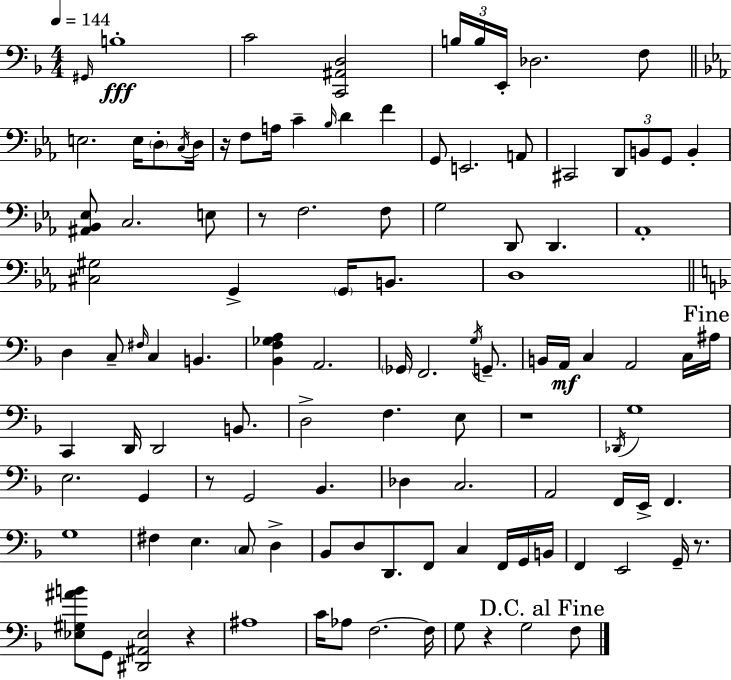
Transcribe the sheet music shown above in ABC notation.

X:1
T:
M:4/4
L:1/8
Q:1/4=144
K:Dm clef=bass
{^G,,/2} !fff!.=B,8 | C4 [C,,^A,,D,]4 | (3=B,/2 =B,/2 .E,,/2 _D,6 F, ||
K:Eb clef=bass
=E,6 =E,/2 .D, {/C,/2} D,/2 | z/2 F, =A,/2 !tenuto!C2 {B,/2} D2 F2 | G,, =E,,6 =A,, | ^C,,4 (3D,, =B,, G,, .=B,,2 |
[^A,,B,,E,] C,6 =E, | z F,6 F, | G,4 D,, D,,3 | .A,,8 |
[^C,^G,]4 !accent!=G,,2 =G,,/2 =B,,3/2 | D,8 ||
K:Dm clef=bass
D,2 !tenuto!C, {^F,/2} C,2 =B,,3 | [B,,F,_G,A,]2 A,,6 | _G,,/2 F,,6 {/=G,/2} !tenuto!=G,,3/2 | =B,,/2 !mf!A,,/2 C,2 A,,4 C,/2 ^A,/2 "^Fine"|
C,,2 D,,/2 D,,4 =B,,3/2 | !accent!D,4 F,3 E, | z8 | {/_D,,/2} G,8 |
E,6 G,,2 | z G,,4 B,,3 | _D,2 C,6 | A,,4 F,,/2 !accent!E,,/2 F,,3 |
G,8 | ^F,2 E,3 C, !accent!D,2 | B,, D, D,,3/2 F,, C,2 F,,/2 G,,/2 =B,,/2 | F,,2 E,,4 !tenuto!G,,/2 z3/2 |
[_E,^G,^A=B] =G,, [^D,,^A,,_E,]4 z2 | ^A,8 | C/2 _A, F,6- F,/2 | G, z2 G,4 F, "^D.C. al Fine"|]